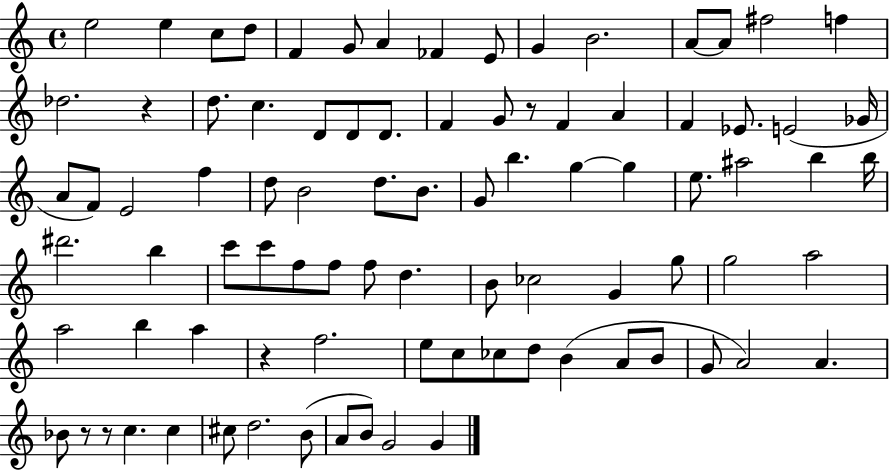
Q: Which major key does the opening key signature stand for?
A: C major